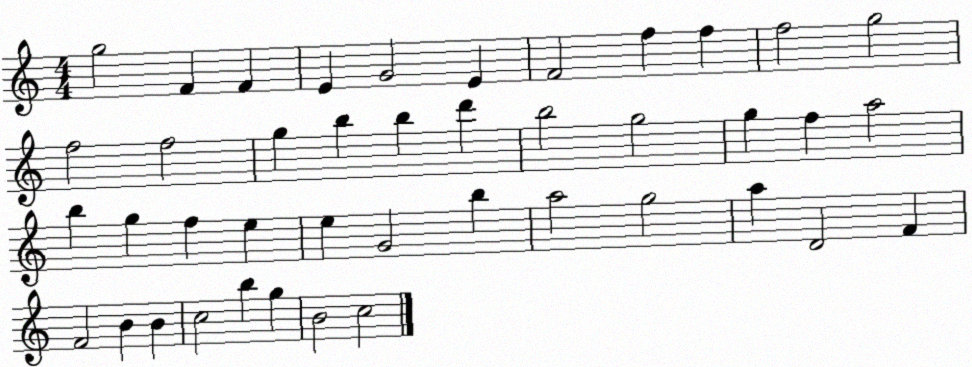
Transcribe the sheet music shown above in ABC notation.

X:1
T:
M:4/4
L:1/8
K:C
g4 F2 F2 | E2 G4 E2 | F4 f2 f2 | f4 g4 |
f4 f4 | g2 b2 b2 d'2 | b4 g4 | g2 f2 a4 |
b2 g2 f2 e2 | e2 G4 b2 | a4 g4 | a2 D4 F2 |
F4 B2 B2 | c4 b2 g2 | B4 c4 |]